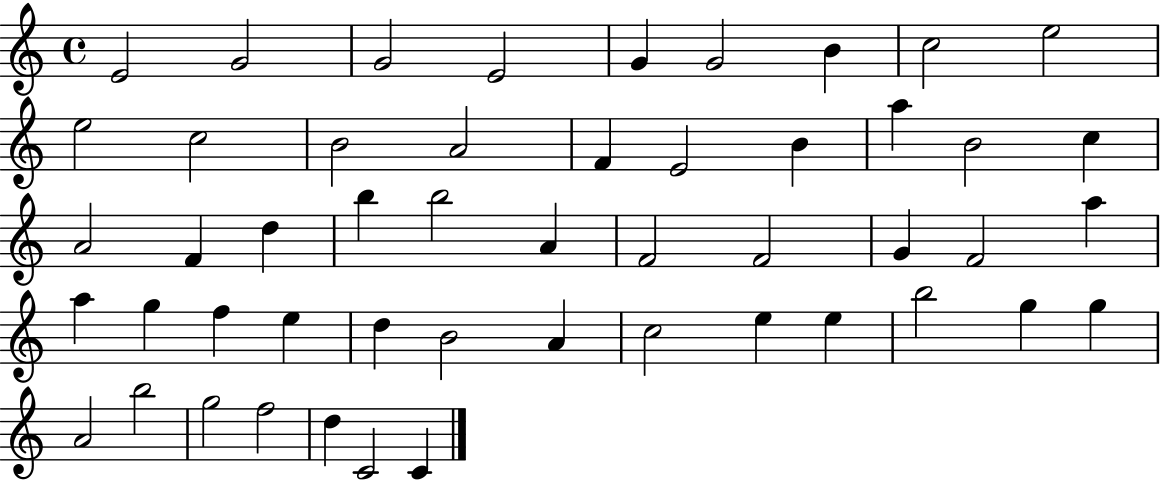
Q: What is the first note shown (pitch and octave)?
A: E4